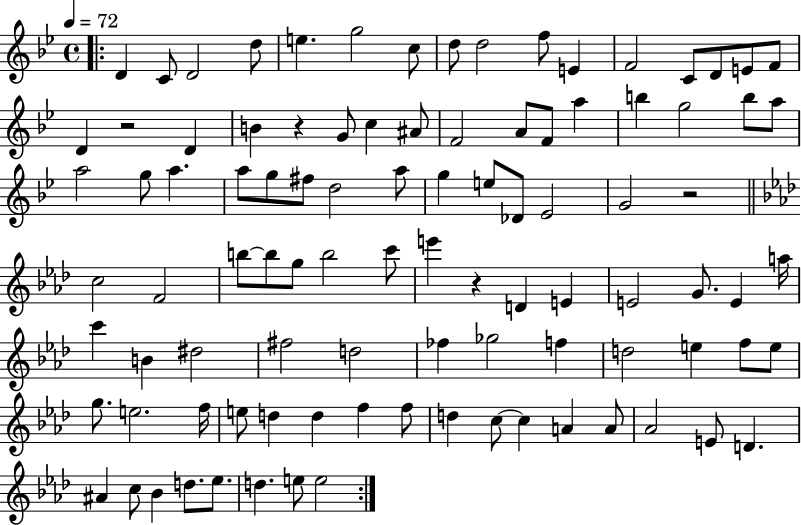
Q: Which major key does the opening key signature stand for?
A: Bb major